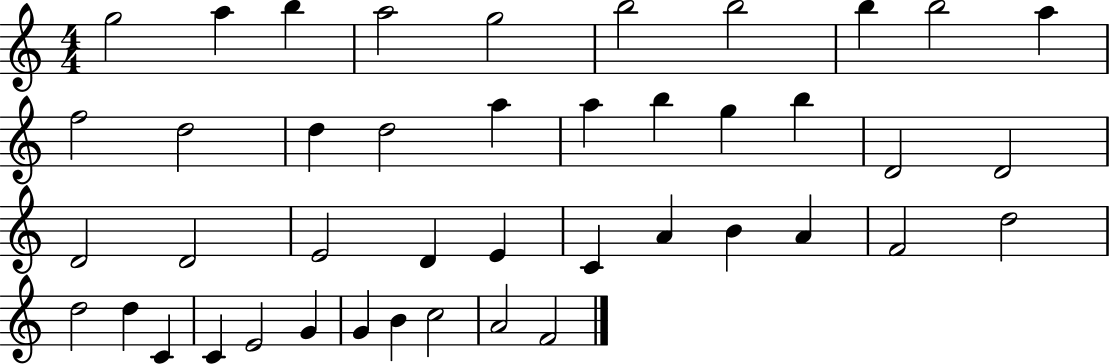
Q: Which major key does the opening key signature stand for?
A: C major